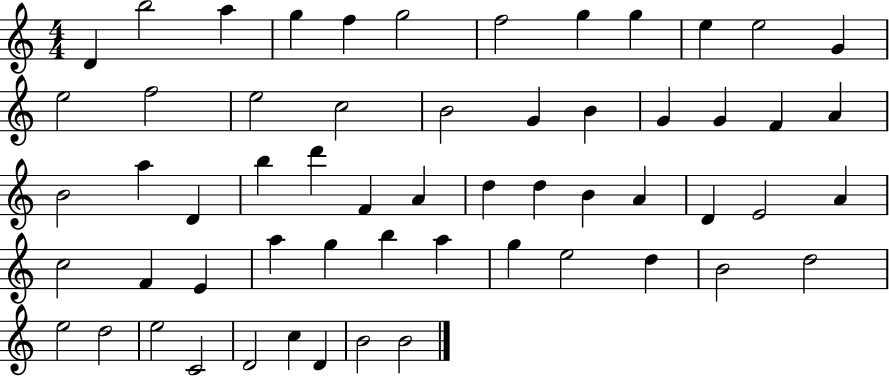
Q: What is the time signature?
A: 4/4